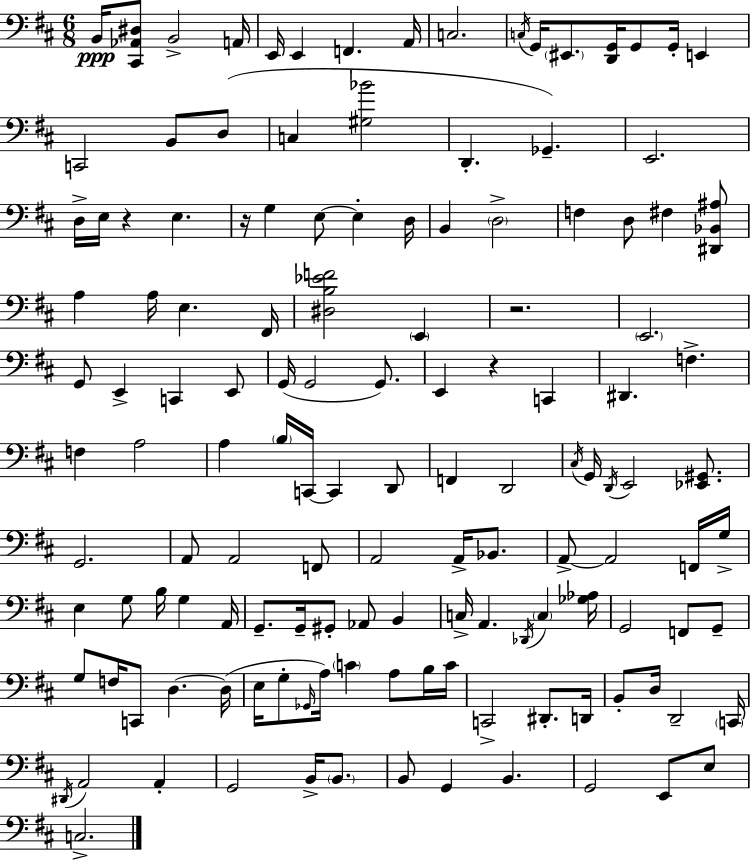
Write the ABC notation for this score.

X:1
T:
M:6/8
L:1/8
K:D clef=bass
!ppp!B,,/2 [C,,_A,,^D,] !accent!B,,4 =A,,/2 | E,,/2 E,,2 =F,,3 A,,/2 | =C,6 | {/=C,/2} G,,/2 ^E,,3/2 [D,,G,,]/2 G,, .G,,/2 =E,,2 |
=C,,4 B,, (D, | =C,2 [^G,_B]4 | .D,,3 !tenuto!_G,,3) | E,,6 |
!accent!D,/2 E,/2 z2 E,3 | z/2 G,2 E,- .E,2 D,/2 | B,,2 !accent!D,4 | =F,2 D, ^F,2 [^D,,_B,,^A,] |
A,2 A,/2 E,3 F,,/2 | [^D,B,_E=F]4 =E,,2 | z6 | E,,6 |
G,, !accent!E,,2 =C,,2 E,, | (G,,/2 G,,4 G,,3/2) | E,,2 z2 =C,,2 | ^D,,3 !accent!=F,3 |
=F,2 A,4 | A,2 B,/2 =C,,/2- =C,,2 D,, | =F,,2 D,,4 | {/C,/2} G,,/2 {/D,,/2} E,,4 [_E,,^G,,]3/2 |
G,,6 | A,, A,,4 =F,, | A,,4 !accent!A,,/2 _B,,3/2 | !accent!A,,- A,,4 =F,,/2 !accent!G,/2 |
E,2 G, B,/2 G,2 A,,/2 | !tenuto!G,,3/2 !tenuto!G,,/2 .^G,, _A,, B,,2 | !accent!=C,/2 A,,3 {/_D,,/2} =C,2 [_G,_A,]/2 | G,,4 =F,, !tenuto!G,, |
G, =F,/2 =C,, D,3- (D,/2 | E,/2 .G, {_G,,/2} A,/2) =C2 A, B,/2 =C/2 | !accent!=C,,4 .^D,,3/2 =D,,/2 | .B,, D,/2 !tenuto!D,,4 =C,,/2 |
{/^D,,/2} A,,4 .A,,2 | G,,4 !accent!B,,/2 B,,3/2 | B,, G,,2 B,,3 | G,,4 E,, E, |
!accent!=C,6 |]